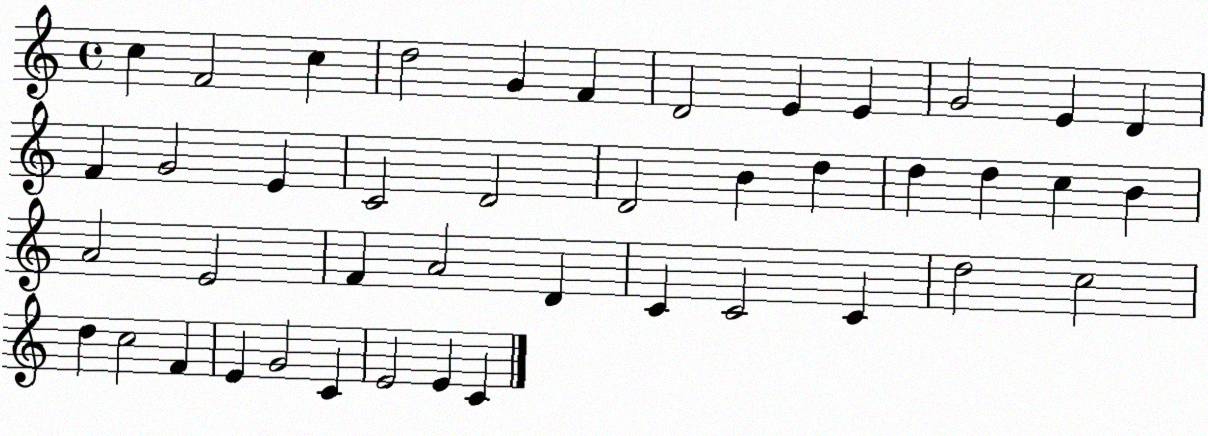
X:1
T:
M:C
L:1/8
K:C
c2 F4 c2 | d4 G2 F2 | D4 E2 E2 | G4 E2 D2 |
F2 G4 E2 | C4 D4 | D4 B2 d2 | d2 d2 c2 B2 |
A4 E4 | F2 A4 D2 | C2 C4 C2 | d4 c4 |
d2 c4 F2 | E2 G4 C2 | E4 E2 C2 |]